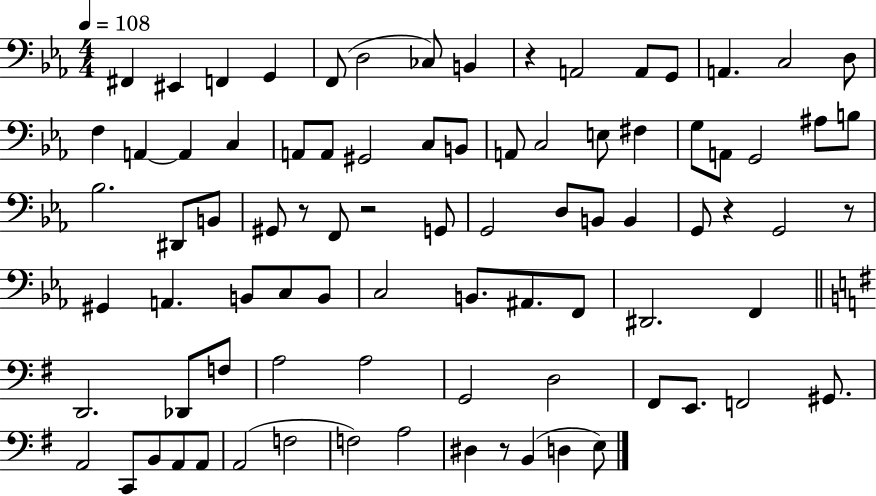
X:1
T:
M:4/4
L:1/8
Q:1/4=108
K:Eb clef=bass
^F,,2 ^E,,2 =F,,2 G,,2 | (F,, D,4 _C,) =B,,2 | z2 =A,,4 =A,, G,, | =A,,3 C,4 D, |
F,2 =A,,2- =A,,2 C,2 | =A,, =A,, ^G,,4 C, =B,, | =A,, C,4 =E, ^F,2 | G, =A,, G,,4 ^A, =B, |
B,6 ^D,, =B,, | ^G,, z F,, z4 =G,, | G,,4 D, =B,, =B,,2 | G,, z2 G,,4 z |
^G,,2 =A,,3 =B,, C, =B,, | C,4 =B,,3/2 ^A,,3/2 F,, | ^D,,6 F,,2 ||
K:G clef=bass
D,,6 _D,, =F, | A,4 A,4 | G,,4 D,4 | F,, E,,3/2 =F,,4 ^G,,3/2 |
A,,4 C,, B,, A,, A,, | (A,,4 =F,4 | =F,4) A,4 | ^D,2 z (B,,2 =D,2 E,) |]